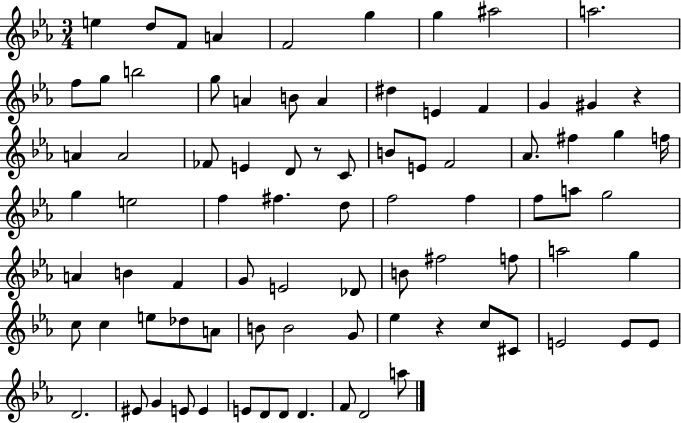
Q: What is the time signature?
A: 3/4